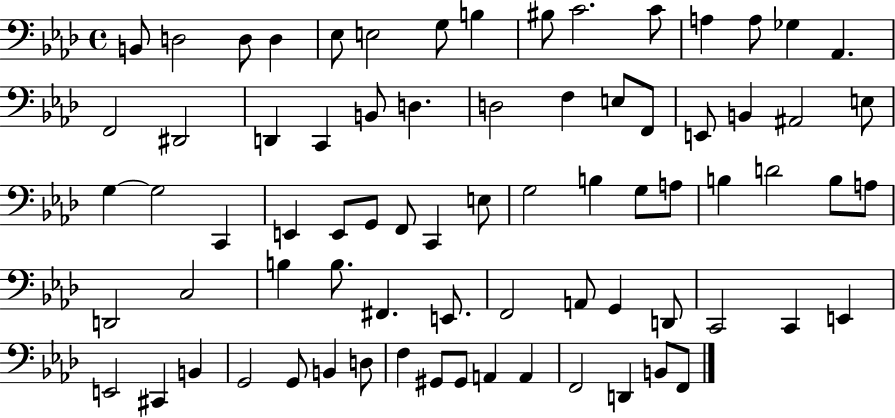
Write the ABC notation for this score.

X:1
T:
M:C
L:1/8
K:Ab clef=bass
=B,, =D,4 =D, =D,2 | E, =E,4 G, =B,2 | ^B, C6 C | =A,2 =A, _G,2 _A,,3 |
F,,4 ^D,,4 | =D,,2 C,,2 =B,, =D,3 | =D,4 F,2 =E, F,, | =E,, =B,,2 ^A,,4 =E, |
G,2- G,4 C,,2 | =E,,2 =E,, G,, F,, C,,2 =E, | G,4 =B,2 G, =A, | =B,2 =D4 =B, =A, |
=D,,4 C,4 | =B,2 =B,3/2 ^F,,3 =E,,3/2 | F,,4 =A,, G,,2 =D,, | C,,4 C,,2 =E,,2 |
=E,,4 ^C,,2 =B,,2 | G,,4 G,, =B,,2 =D, | F,2 ^G,, ^G,, =A,,2 =A,,2 | F,,4 =D,,2 =B,, F,, |]